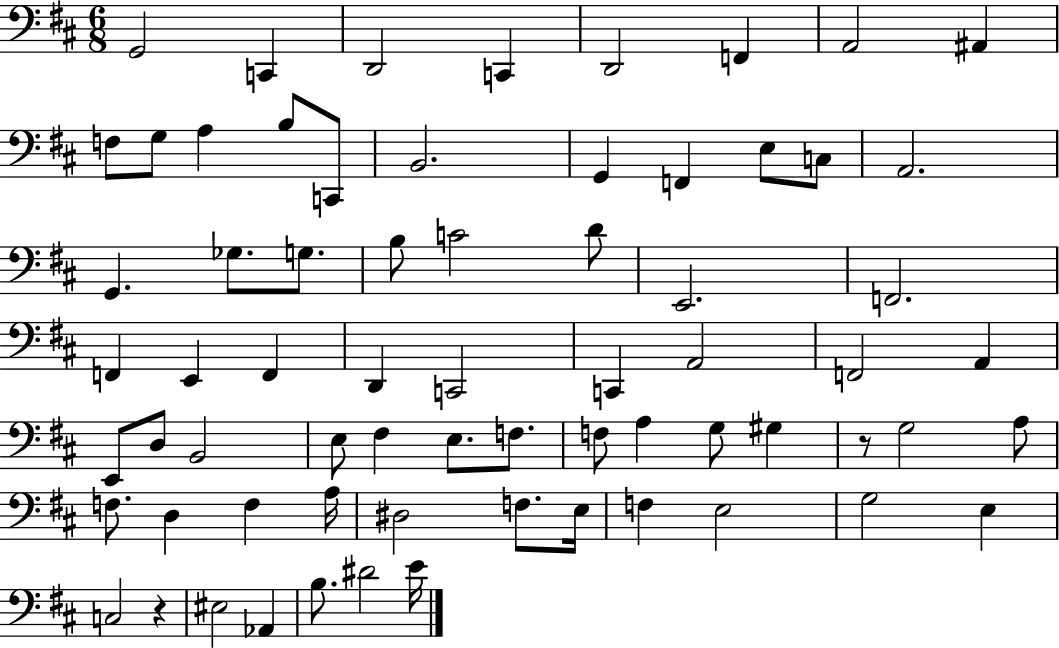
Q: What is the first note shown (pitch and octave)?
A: G2